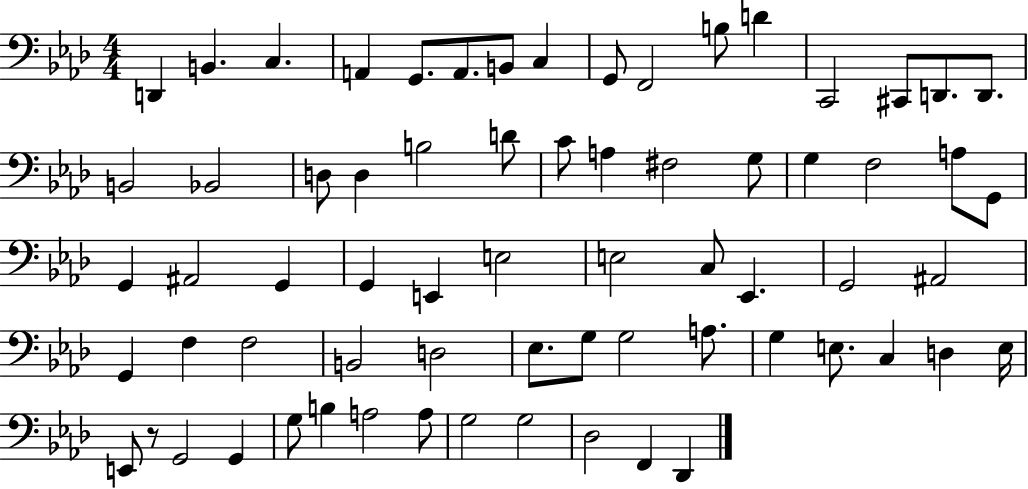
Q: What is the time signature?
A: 4/4